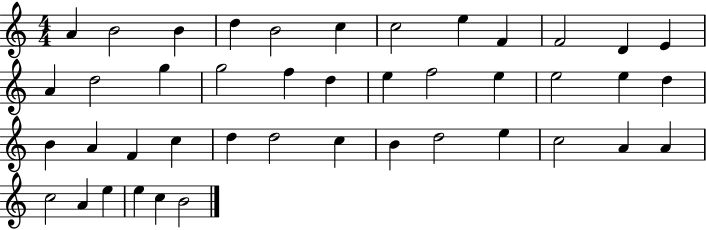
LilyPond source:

{
  \clef treble
  \numericTimeSignature
  \time 4/4
  \key c \major
  a'4 b'2 b'4 | d''4 b'2 c''4 | c''2 e''4 f'4 | f'2 d'4 e'4 | \break a'4 d''2 g''4 | g''2 f''4 d''4 | e''4 f''2 e''4 | e''2 e''4 d''4 | \break b'4 a'4 f'4 c''4 | d''4 d''2 c''4 | b'4 d''2 e''4 | c''2 a'4 a'4 | \break c''2 a'4 e''4 | e''4 c''4 b'2 | \bar "|."
}